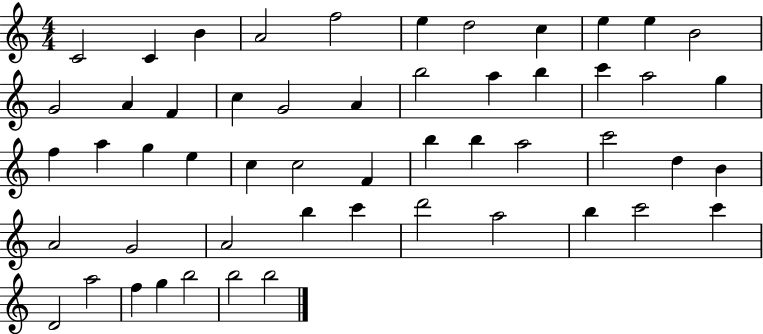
{
  \clef treble
  \numericTimeSignature
  \time 4/4
  \key c \major
  c'2 c'4 b'4 | a'2 f''2 | e''4 d''2 c''4 | e''4 e''4 b'2 | \break g'2 a'4 f'4 | c''4 g'2 a'4 | b''2 a''4 b''4 | c'''4 a''2 g''4 | \break f''4 a''4 g''4 e''4 | c''4 c''2 f'4 | b''4 b''4 a''2 | c'''2 d''4 b'4 | \break a'2 g'2 | a'2 b''4 c'''4 | d'''2 a''2 | b''4 c'''2 c'''4 | \break d'2 a''2 | f''4 g''4 b''2 | b''2 b''2 | \bar "|."
}